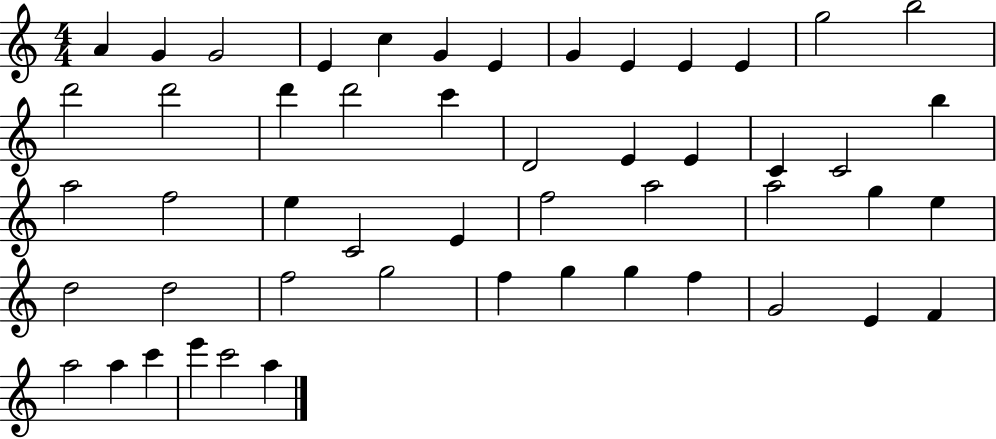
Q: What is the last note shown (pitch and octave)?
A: A5